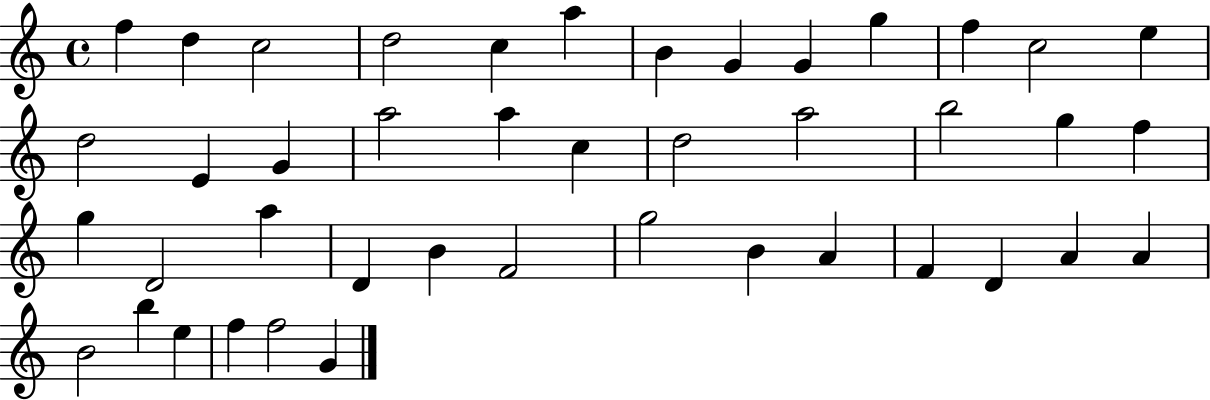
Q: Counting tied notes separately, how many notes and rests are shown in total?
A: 43